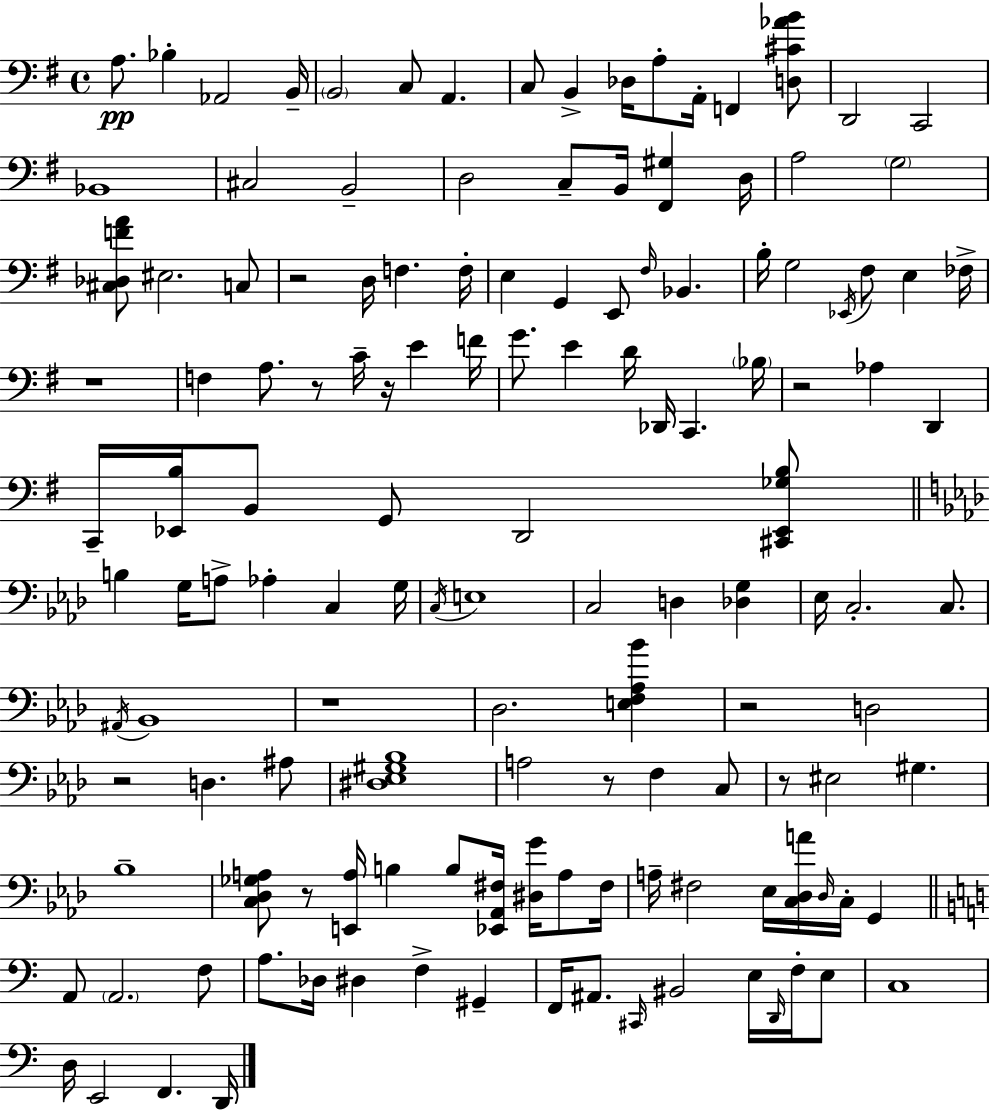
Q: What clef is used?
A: bass